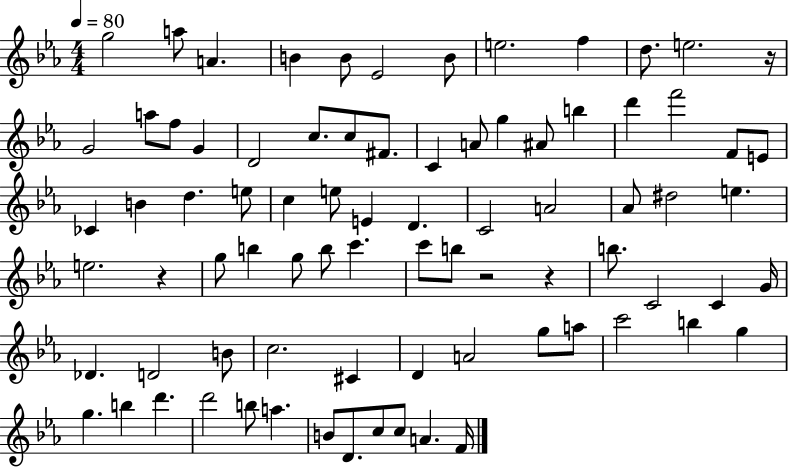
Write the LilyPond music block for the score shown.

{
  \clef treble
  \numericTimeSignature
  \time 4/4
  \key ees \major
  \tempo 4 = 80
  g''2 a''8 a'4. | b'4 b'8 ees'2 b'8 | e''2. f''4 | d''8. e''2. r16 | \break g'2 a''8 f''8 g'4 | d'2 c''8. c''8 fis'8. | c'4 a'8 g''4 ais'8 b''4 | d'''4 f'''2 f'8 e'8 | \break ces'4 b'4 d''4. e''8 | c''4 e''8 e'4 d'4. | c'2 a'2 | aes'8 dis''2 e''4. | \break e''2. r4 | g''8 b''4 g''8 b''8 c'''4. | c'''8 b''8 r2 r4 | b''8. c'2 c'4 g'16 | \break des'4. d'2 b'8 | c''2. cis'4 | d'4 a'2 g''8 a''8 | c'''2 b''4 g''4 | \break g''4. b''4 d'''4. | d'''2 b''8 a''4. | b'8 d'8. c''8 c''8 a'4. f'16 | \bar "|."
}